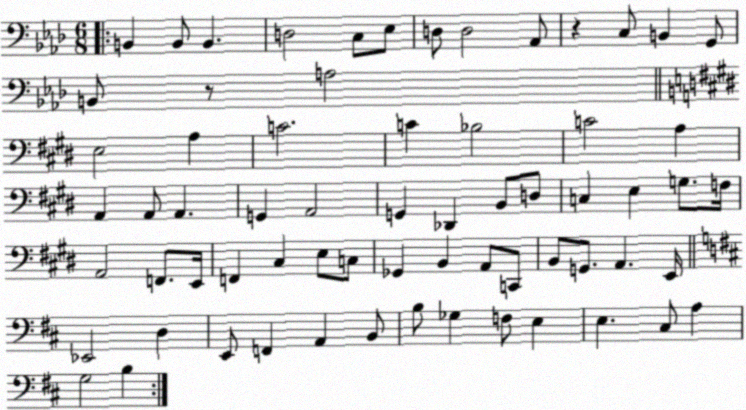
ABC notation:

X:1
T:
M:6/8
L:1/8
K:Ab clef=bass
|: =B,,2 =B,, =B,,3 | =D,4 C, E, | =D, =D,4 A,, | z2 C, =B,,2 G,, |
=B,, z =A,4 ||
K:E clef=bass
E,4 A,2 | =C6 | =C2 _B,4 | =C4 A,2 |
A,,2 A,, A,,3 | =G,,2 A,,4 | =G,,2 _D,,2 B,, =D, | =C,2 E,2 =G,3/2 =F,/2 |
A,,4 =F,,3/2 E,,/2 | =F,,2 C,2 E, =C, | _G,,2 B,,2 A,, =C,, | B,, =G,,3/2 A,,3 E,,/2 ||
K:D clef=bass
_E,,4 D,2 | E,, =F,,2 A,,2 B,, | B, _G,2 =F, E,2 | E,3 C, A,2 |
G,4 B,2 :|